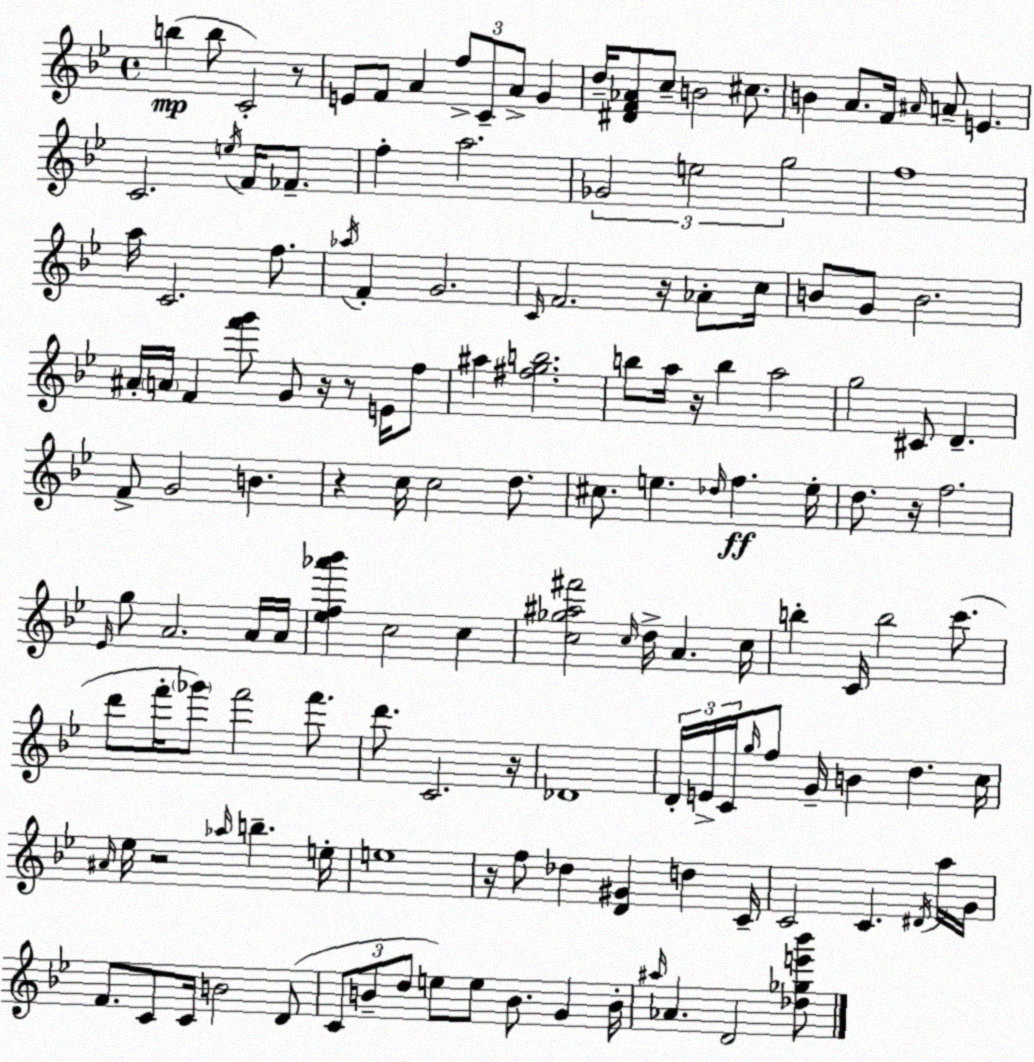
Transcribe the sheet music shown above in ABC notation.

X:1
T:
M:C
L:1/8
K:Gm
(!mp!=b2 =b .C4) z | =E F A2 (3!accent!f !tenuto!C !accent!A G2 | !tenuto!d/2 [^DF_A] !tenuto!c =B4 ^c3/2 | =B2 A3/2 F/2 {^A/2} !tenuto!=A =E3 |
C6 {/=e/2} F/2 !tenuto!_F3/2 | .f2 a6 | (3_G4 =e4 =g4 | f8 |
a/2 C6 f3/2 | {/_a/2} .F2 G6 | {C/2} F6 z/2 ._A c/2 | =B G =B6 |
.^A/2 =A/2 F2 [f'g'] G z/2 z =E/2 f | ^a2 [^fg=b]6 | =b a/2 z/2 =b2 a4 | g4 ^C !tenuto!D3 |
!accent!F G4 =B3 | z2 c/2 c4 d3/2 | ^c3/2 =e3 {_d/2} !ff!f3 .=e/2 | d3/2 z/2 f6 |
{E/2} g A6 A/2 A/2 | [ef_a'b']2 c4 c2 | [c_g^a^f']4 {c/2} !accent!d/2 =A3 c/2 | .=b2 C/2 =b4 (c'3/2 |
d' .f'/2 _g') f'4 f'3/2 | d'3/2 C6 z/2 | _D8 | (3.D/2 !accent!=E/2 C/2 {g/2} f !tenuto!G/2 =B2 d3 c/2 |
{^A/2} e/2 z4 {_a/2} !tenuto!=b3 .=e/2 | =e8 | z/2 f _d2 [=D^G]2 =d2 !tenuto!C/2 | C4 C3 {/^D/2} a/2 G/2 |
F3/2 C C/2 =B4 (D | (3C !tenuto!=B d =e) =e =B3/2 G2 .=B/2 | {^a/2} _A3 D4 [_d_g=e'b'] |]